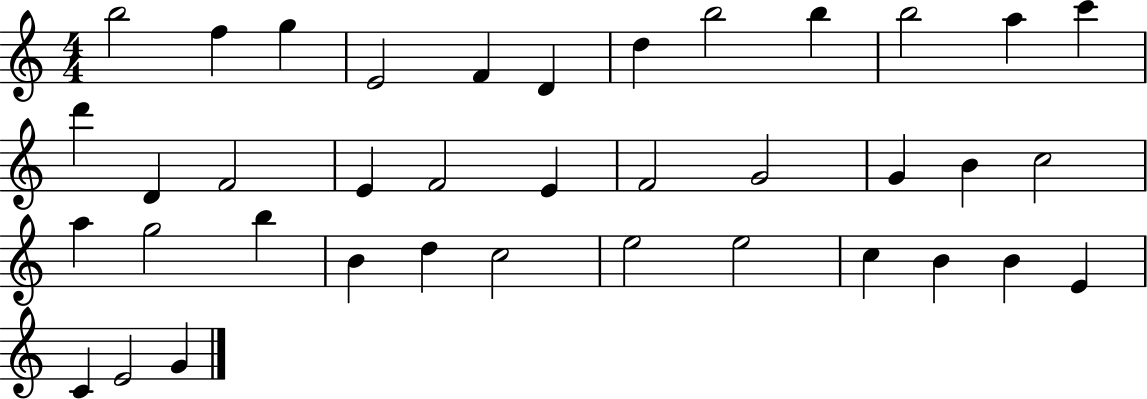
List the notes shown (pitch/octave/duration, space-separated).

B5/h F5/q G5/q E4/h F4/q D4/q D5/q B5/h B5/q B5/h A5/q C6/q D6/q D4/q F4/h E4/q F4/h E4/q F4/h G4/h G4/q B4/q C5/h A5/q G5/h B5/q B4/q D5/q C5/h E5/h E5/h C5/q B4/q B4/q E4/q C4/q E4/h G4/q